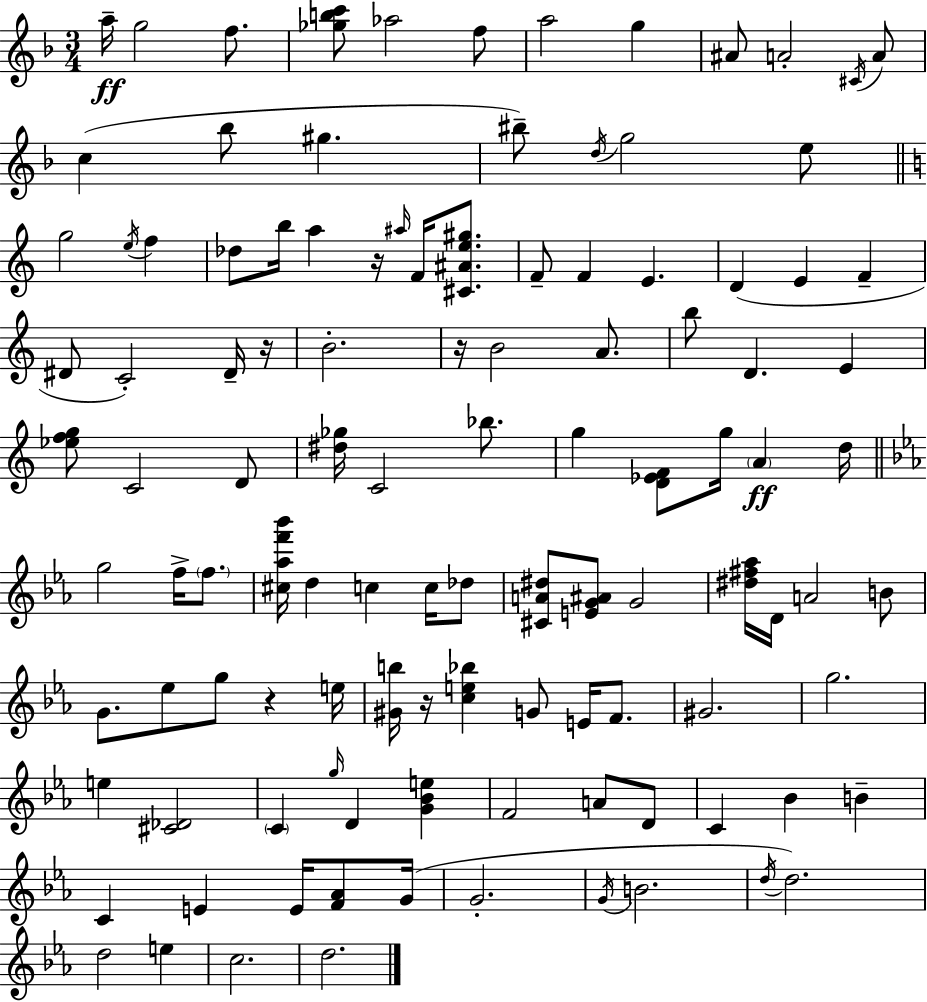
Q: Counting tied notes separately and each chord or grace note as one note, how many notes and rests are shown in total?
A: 111